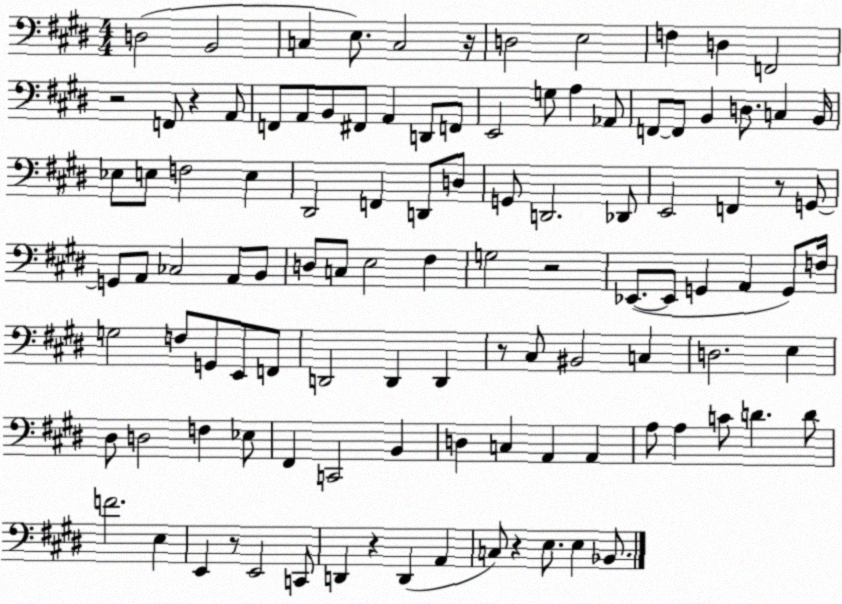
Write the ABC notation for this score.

X:1
T:
M:4/4
L:1/8
K:E clef=bass
(=D,4 B,,4 | =C,2 E,3/2) =C,4 z/2 | =D,4 E,4 | =F,2 =D,2 =F,,4 |
z4 =F,, z2 A,, | =F,, A,, B,, ^F,, A,,2 =D,, =F,, | E,,4 =G, A,2 _A,, | =F,,- =F,, B,,2 =D,3/2 =C,2 B,,/2 |
_E, =E, =F,4 =E,2 | D,,4 =F,,2 =D,, =D, | =G,, =D,,6 _D,, | E,,4 =F,,2 z =G,,- |
=G,, A,, _C,4 A,, B,, | =D, =C, E,4 F,2 | =G,4 z4 | (_E,,3/2- _E,, =G,,2 A,,2 =G,,) =F,/2 |
=G,4 =F, =G,, E,, =F,, | =D,,4 =D,,2 =D,,2 | z C, ^B,,4 =C,2 | =D,6 E,2 |
D, =D,4 =F,2 _E, | F,,2 =C,,4 B,,2 | =D,2 =C,2 A,,2 A,,2 | A, A,2 =C =D3 =D |
=F6 E,2 | E,,2 z E,,4 =C,, | =D,,2 z2 (=D,,2 A,,2 | =C,) z2 E,3/2 E,2 _B,,3/2 |]